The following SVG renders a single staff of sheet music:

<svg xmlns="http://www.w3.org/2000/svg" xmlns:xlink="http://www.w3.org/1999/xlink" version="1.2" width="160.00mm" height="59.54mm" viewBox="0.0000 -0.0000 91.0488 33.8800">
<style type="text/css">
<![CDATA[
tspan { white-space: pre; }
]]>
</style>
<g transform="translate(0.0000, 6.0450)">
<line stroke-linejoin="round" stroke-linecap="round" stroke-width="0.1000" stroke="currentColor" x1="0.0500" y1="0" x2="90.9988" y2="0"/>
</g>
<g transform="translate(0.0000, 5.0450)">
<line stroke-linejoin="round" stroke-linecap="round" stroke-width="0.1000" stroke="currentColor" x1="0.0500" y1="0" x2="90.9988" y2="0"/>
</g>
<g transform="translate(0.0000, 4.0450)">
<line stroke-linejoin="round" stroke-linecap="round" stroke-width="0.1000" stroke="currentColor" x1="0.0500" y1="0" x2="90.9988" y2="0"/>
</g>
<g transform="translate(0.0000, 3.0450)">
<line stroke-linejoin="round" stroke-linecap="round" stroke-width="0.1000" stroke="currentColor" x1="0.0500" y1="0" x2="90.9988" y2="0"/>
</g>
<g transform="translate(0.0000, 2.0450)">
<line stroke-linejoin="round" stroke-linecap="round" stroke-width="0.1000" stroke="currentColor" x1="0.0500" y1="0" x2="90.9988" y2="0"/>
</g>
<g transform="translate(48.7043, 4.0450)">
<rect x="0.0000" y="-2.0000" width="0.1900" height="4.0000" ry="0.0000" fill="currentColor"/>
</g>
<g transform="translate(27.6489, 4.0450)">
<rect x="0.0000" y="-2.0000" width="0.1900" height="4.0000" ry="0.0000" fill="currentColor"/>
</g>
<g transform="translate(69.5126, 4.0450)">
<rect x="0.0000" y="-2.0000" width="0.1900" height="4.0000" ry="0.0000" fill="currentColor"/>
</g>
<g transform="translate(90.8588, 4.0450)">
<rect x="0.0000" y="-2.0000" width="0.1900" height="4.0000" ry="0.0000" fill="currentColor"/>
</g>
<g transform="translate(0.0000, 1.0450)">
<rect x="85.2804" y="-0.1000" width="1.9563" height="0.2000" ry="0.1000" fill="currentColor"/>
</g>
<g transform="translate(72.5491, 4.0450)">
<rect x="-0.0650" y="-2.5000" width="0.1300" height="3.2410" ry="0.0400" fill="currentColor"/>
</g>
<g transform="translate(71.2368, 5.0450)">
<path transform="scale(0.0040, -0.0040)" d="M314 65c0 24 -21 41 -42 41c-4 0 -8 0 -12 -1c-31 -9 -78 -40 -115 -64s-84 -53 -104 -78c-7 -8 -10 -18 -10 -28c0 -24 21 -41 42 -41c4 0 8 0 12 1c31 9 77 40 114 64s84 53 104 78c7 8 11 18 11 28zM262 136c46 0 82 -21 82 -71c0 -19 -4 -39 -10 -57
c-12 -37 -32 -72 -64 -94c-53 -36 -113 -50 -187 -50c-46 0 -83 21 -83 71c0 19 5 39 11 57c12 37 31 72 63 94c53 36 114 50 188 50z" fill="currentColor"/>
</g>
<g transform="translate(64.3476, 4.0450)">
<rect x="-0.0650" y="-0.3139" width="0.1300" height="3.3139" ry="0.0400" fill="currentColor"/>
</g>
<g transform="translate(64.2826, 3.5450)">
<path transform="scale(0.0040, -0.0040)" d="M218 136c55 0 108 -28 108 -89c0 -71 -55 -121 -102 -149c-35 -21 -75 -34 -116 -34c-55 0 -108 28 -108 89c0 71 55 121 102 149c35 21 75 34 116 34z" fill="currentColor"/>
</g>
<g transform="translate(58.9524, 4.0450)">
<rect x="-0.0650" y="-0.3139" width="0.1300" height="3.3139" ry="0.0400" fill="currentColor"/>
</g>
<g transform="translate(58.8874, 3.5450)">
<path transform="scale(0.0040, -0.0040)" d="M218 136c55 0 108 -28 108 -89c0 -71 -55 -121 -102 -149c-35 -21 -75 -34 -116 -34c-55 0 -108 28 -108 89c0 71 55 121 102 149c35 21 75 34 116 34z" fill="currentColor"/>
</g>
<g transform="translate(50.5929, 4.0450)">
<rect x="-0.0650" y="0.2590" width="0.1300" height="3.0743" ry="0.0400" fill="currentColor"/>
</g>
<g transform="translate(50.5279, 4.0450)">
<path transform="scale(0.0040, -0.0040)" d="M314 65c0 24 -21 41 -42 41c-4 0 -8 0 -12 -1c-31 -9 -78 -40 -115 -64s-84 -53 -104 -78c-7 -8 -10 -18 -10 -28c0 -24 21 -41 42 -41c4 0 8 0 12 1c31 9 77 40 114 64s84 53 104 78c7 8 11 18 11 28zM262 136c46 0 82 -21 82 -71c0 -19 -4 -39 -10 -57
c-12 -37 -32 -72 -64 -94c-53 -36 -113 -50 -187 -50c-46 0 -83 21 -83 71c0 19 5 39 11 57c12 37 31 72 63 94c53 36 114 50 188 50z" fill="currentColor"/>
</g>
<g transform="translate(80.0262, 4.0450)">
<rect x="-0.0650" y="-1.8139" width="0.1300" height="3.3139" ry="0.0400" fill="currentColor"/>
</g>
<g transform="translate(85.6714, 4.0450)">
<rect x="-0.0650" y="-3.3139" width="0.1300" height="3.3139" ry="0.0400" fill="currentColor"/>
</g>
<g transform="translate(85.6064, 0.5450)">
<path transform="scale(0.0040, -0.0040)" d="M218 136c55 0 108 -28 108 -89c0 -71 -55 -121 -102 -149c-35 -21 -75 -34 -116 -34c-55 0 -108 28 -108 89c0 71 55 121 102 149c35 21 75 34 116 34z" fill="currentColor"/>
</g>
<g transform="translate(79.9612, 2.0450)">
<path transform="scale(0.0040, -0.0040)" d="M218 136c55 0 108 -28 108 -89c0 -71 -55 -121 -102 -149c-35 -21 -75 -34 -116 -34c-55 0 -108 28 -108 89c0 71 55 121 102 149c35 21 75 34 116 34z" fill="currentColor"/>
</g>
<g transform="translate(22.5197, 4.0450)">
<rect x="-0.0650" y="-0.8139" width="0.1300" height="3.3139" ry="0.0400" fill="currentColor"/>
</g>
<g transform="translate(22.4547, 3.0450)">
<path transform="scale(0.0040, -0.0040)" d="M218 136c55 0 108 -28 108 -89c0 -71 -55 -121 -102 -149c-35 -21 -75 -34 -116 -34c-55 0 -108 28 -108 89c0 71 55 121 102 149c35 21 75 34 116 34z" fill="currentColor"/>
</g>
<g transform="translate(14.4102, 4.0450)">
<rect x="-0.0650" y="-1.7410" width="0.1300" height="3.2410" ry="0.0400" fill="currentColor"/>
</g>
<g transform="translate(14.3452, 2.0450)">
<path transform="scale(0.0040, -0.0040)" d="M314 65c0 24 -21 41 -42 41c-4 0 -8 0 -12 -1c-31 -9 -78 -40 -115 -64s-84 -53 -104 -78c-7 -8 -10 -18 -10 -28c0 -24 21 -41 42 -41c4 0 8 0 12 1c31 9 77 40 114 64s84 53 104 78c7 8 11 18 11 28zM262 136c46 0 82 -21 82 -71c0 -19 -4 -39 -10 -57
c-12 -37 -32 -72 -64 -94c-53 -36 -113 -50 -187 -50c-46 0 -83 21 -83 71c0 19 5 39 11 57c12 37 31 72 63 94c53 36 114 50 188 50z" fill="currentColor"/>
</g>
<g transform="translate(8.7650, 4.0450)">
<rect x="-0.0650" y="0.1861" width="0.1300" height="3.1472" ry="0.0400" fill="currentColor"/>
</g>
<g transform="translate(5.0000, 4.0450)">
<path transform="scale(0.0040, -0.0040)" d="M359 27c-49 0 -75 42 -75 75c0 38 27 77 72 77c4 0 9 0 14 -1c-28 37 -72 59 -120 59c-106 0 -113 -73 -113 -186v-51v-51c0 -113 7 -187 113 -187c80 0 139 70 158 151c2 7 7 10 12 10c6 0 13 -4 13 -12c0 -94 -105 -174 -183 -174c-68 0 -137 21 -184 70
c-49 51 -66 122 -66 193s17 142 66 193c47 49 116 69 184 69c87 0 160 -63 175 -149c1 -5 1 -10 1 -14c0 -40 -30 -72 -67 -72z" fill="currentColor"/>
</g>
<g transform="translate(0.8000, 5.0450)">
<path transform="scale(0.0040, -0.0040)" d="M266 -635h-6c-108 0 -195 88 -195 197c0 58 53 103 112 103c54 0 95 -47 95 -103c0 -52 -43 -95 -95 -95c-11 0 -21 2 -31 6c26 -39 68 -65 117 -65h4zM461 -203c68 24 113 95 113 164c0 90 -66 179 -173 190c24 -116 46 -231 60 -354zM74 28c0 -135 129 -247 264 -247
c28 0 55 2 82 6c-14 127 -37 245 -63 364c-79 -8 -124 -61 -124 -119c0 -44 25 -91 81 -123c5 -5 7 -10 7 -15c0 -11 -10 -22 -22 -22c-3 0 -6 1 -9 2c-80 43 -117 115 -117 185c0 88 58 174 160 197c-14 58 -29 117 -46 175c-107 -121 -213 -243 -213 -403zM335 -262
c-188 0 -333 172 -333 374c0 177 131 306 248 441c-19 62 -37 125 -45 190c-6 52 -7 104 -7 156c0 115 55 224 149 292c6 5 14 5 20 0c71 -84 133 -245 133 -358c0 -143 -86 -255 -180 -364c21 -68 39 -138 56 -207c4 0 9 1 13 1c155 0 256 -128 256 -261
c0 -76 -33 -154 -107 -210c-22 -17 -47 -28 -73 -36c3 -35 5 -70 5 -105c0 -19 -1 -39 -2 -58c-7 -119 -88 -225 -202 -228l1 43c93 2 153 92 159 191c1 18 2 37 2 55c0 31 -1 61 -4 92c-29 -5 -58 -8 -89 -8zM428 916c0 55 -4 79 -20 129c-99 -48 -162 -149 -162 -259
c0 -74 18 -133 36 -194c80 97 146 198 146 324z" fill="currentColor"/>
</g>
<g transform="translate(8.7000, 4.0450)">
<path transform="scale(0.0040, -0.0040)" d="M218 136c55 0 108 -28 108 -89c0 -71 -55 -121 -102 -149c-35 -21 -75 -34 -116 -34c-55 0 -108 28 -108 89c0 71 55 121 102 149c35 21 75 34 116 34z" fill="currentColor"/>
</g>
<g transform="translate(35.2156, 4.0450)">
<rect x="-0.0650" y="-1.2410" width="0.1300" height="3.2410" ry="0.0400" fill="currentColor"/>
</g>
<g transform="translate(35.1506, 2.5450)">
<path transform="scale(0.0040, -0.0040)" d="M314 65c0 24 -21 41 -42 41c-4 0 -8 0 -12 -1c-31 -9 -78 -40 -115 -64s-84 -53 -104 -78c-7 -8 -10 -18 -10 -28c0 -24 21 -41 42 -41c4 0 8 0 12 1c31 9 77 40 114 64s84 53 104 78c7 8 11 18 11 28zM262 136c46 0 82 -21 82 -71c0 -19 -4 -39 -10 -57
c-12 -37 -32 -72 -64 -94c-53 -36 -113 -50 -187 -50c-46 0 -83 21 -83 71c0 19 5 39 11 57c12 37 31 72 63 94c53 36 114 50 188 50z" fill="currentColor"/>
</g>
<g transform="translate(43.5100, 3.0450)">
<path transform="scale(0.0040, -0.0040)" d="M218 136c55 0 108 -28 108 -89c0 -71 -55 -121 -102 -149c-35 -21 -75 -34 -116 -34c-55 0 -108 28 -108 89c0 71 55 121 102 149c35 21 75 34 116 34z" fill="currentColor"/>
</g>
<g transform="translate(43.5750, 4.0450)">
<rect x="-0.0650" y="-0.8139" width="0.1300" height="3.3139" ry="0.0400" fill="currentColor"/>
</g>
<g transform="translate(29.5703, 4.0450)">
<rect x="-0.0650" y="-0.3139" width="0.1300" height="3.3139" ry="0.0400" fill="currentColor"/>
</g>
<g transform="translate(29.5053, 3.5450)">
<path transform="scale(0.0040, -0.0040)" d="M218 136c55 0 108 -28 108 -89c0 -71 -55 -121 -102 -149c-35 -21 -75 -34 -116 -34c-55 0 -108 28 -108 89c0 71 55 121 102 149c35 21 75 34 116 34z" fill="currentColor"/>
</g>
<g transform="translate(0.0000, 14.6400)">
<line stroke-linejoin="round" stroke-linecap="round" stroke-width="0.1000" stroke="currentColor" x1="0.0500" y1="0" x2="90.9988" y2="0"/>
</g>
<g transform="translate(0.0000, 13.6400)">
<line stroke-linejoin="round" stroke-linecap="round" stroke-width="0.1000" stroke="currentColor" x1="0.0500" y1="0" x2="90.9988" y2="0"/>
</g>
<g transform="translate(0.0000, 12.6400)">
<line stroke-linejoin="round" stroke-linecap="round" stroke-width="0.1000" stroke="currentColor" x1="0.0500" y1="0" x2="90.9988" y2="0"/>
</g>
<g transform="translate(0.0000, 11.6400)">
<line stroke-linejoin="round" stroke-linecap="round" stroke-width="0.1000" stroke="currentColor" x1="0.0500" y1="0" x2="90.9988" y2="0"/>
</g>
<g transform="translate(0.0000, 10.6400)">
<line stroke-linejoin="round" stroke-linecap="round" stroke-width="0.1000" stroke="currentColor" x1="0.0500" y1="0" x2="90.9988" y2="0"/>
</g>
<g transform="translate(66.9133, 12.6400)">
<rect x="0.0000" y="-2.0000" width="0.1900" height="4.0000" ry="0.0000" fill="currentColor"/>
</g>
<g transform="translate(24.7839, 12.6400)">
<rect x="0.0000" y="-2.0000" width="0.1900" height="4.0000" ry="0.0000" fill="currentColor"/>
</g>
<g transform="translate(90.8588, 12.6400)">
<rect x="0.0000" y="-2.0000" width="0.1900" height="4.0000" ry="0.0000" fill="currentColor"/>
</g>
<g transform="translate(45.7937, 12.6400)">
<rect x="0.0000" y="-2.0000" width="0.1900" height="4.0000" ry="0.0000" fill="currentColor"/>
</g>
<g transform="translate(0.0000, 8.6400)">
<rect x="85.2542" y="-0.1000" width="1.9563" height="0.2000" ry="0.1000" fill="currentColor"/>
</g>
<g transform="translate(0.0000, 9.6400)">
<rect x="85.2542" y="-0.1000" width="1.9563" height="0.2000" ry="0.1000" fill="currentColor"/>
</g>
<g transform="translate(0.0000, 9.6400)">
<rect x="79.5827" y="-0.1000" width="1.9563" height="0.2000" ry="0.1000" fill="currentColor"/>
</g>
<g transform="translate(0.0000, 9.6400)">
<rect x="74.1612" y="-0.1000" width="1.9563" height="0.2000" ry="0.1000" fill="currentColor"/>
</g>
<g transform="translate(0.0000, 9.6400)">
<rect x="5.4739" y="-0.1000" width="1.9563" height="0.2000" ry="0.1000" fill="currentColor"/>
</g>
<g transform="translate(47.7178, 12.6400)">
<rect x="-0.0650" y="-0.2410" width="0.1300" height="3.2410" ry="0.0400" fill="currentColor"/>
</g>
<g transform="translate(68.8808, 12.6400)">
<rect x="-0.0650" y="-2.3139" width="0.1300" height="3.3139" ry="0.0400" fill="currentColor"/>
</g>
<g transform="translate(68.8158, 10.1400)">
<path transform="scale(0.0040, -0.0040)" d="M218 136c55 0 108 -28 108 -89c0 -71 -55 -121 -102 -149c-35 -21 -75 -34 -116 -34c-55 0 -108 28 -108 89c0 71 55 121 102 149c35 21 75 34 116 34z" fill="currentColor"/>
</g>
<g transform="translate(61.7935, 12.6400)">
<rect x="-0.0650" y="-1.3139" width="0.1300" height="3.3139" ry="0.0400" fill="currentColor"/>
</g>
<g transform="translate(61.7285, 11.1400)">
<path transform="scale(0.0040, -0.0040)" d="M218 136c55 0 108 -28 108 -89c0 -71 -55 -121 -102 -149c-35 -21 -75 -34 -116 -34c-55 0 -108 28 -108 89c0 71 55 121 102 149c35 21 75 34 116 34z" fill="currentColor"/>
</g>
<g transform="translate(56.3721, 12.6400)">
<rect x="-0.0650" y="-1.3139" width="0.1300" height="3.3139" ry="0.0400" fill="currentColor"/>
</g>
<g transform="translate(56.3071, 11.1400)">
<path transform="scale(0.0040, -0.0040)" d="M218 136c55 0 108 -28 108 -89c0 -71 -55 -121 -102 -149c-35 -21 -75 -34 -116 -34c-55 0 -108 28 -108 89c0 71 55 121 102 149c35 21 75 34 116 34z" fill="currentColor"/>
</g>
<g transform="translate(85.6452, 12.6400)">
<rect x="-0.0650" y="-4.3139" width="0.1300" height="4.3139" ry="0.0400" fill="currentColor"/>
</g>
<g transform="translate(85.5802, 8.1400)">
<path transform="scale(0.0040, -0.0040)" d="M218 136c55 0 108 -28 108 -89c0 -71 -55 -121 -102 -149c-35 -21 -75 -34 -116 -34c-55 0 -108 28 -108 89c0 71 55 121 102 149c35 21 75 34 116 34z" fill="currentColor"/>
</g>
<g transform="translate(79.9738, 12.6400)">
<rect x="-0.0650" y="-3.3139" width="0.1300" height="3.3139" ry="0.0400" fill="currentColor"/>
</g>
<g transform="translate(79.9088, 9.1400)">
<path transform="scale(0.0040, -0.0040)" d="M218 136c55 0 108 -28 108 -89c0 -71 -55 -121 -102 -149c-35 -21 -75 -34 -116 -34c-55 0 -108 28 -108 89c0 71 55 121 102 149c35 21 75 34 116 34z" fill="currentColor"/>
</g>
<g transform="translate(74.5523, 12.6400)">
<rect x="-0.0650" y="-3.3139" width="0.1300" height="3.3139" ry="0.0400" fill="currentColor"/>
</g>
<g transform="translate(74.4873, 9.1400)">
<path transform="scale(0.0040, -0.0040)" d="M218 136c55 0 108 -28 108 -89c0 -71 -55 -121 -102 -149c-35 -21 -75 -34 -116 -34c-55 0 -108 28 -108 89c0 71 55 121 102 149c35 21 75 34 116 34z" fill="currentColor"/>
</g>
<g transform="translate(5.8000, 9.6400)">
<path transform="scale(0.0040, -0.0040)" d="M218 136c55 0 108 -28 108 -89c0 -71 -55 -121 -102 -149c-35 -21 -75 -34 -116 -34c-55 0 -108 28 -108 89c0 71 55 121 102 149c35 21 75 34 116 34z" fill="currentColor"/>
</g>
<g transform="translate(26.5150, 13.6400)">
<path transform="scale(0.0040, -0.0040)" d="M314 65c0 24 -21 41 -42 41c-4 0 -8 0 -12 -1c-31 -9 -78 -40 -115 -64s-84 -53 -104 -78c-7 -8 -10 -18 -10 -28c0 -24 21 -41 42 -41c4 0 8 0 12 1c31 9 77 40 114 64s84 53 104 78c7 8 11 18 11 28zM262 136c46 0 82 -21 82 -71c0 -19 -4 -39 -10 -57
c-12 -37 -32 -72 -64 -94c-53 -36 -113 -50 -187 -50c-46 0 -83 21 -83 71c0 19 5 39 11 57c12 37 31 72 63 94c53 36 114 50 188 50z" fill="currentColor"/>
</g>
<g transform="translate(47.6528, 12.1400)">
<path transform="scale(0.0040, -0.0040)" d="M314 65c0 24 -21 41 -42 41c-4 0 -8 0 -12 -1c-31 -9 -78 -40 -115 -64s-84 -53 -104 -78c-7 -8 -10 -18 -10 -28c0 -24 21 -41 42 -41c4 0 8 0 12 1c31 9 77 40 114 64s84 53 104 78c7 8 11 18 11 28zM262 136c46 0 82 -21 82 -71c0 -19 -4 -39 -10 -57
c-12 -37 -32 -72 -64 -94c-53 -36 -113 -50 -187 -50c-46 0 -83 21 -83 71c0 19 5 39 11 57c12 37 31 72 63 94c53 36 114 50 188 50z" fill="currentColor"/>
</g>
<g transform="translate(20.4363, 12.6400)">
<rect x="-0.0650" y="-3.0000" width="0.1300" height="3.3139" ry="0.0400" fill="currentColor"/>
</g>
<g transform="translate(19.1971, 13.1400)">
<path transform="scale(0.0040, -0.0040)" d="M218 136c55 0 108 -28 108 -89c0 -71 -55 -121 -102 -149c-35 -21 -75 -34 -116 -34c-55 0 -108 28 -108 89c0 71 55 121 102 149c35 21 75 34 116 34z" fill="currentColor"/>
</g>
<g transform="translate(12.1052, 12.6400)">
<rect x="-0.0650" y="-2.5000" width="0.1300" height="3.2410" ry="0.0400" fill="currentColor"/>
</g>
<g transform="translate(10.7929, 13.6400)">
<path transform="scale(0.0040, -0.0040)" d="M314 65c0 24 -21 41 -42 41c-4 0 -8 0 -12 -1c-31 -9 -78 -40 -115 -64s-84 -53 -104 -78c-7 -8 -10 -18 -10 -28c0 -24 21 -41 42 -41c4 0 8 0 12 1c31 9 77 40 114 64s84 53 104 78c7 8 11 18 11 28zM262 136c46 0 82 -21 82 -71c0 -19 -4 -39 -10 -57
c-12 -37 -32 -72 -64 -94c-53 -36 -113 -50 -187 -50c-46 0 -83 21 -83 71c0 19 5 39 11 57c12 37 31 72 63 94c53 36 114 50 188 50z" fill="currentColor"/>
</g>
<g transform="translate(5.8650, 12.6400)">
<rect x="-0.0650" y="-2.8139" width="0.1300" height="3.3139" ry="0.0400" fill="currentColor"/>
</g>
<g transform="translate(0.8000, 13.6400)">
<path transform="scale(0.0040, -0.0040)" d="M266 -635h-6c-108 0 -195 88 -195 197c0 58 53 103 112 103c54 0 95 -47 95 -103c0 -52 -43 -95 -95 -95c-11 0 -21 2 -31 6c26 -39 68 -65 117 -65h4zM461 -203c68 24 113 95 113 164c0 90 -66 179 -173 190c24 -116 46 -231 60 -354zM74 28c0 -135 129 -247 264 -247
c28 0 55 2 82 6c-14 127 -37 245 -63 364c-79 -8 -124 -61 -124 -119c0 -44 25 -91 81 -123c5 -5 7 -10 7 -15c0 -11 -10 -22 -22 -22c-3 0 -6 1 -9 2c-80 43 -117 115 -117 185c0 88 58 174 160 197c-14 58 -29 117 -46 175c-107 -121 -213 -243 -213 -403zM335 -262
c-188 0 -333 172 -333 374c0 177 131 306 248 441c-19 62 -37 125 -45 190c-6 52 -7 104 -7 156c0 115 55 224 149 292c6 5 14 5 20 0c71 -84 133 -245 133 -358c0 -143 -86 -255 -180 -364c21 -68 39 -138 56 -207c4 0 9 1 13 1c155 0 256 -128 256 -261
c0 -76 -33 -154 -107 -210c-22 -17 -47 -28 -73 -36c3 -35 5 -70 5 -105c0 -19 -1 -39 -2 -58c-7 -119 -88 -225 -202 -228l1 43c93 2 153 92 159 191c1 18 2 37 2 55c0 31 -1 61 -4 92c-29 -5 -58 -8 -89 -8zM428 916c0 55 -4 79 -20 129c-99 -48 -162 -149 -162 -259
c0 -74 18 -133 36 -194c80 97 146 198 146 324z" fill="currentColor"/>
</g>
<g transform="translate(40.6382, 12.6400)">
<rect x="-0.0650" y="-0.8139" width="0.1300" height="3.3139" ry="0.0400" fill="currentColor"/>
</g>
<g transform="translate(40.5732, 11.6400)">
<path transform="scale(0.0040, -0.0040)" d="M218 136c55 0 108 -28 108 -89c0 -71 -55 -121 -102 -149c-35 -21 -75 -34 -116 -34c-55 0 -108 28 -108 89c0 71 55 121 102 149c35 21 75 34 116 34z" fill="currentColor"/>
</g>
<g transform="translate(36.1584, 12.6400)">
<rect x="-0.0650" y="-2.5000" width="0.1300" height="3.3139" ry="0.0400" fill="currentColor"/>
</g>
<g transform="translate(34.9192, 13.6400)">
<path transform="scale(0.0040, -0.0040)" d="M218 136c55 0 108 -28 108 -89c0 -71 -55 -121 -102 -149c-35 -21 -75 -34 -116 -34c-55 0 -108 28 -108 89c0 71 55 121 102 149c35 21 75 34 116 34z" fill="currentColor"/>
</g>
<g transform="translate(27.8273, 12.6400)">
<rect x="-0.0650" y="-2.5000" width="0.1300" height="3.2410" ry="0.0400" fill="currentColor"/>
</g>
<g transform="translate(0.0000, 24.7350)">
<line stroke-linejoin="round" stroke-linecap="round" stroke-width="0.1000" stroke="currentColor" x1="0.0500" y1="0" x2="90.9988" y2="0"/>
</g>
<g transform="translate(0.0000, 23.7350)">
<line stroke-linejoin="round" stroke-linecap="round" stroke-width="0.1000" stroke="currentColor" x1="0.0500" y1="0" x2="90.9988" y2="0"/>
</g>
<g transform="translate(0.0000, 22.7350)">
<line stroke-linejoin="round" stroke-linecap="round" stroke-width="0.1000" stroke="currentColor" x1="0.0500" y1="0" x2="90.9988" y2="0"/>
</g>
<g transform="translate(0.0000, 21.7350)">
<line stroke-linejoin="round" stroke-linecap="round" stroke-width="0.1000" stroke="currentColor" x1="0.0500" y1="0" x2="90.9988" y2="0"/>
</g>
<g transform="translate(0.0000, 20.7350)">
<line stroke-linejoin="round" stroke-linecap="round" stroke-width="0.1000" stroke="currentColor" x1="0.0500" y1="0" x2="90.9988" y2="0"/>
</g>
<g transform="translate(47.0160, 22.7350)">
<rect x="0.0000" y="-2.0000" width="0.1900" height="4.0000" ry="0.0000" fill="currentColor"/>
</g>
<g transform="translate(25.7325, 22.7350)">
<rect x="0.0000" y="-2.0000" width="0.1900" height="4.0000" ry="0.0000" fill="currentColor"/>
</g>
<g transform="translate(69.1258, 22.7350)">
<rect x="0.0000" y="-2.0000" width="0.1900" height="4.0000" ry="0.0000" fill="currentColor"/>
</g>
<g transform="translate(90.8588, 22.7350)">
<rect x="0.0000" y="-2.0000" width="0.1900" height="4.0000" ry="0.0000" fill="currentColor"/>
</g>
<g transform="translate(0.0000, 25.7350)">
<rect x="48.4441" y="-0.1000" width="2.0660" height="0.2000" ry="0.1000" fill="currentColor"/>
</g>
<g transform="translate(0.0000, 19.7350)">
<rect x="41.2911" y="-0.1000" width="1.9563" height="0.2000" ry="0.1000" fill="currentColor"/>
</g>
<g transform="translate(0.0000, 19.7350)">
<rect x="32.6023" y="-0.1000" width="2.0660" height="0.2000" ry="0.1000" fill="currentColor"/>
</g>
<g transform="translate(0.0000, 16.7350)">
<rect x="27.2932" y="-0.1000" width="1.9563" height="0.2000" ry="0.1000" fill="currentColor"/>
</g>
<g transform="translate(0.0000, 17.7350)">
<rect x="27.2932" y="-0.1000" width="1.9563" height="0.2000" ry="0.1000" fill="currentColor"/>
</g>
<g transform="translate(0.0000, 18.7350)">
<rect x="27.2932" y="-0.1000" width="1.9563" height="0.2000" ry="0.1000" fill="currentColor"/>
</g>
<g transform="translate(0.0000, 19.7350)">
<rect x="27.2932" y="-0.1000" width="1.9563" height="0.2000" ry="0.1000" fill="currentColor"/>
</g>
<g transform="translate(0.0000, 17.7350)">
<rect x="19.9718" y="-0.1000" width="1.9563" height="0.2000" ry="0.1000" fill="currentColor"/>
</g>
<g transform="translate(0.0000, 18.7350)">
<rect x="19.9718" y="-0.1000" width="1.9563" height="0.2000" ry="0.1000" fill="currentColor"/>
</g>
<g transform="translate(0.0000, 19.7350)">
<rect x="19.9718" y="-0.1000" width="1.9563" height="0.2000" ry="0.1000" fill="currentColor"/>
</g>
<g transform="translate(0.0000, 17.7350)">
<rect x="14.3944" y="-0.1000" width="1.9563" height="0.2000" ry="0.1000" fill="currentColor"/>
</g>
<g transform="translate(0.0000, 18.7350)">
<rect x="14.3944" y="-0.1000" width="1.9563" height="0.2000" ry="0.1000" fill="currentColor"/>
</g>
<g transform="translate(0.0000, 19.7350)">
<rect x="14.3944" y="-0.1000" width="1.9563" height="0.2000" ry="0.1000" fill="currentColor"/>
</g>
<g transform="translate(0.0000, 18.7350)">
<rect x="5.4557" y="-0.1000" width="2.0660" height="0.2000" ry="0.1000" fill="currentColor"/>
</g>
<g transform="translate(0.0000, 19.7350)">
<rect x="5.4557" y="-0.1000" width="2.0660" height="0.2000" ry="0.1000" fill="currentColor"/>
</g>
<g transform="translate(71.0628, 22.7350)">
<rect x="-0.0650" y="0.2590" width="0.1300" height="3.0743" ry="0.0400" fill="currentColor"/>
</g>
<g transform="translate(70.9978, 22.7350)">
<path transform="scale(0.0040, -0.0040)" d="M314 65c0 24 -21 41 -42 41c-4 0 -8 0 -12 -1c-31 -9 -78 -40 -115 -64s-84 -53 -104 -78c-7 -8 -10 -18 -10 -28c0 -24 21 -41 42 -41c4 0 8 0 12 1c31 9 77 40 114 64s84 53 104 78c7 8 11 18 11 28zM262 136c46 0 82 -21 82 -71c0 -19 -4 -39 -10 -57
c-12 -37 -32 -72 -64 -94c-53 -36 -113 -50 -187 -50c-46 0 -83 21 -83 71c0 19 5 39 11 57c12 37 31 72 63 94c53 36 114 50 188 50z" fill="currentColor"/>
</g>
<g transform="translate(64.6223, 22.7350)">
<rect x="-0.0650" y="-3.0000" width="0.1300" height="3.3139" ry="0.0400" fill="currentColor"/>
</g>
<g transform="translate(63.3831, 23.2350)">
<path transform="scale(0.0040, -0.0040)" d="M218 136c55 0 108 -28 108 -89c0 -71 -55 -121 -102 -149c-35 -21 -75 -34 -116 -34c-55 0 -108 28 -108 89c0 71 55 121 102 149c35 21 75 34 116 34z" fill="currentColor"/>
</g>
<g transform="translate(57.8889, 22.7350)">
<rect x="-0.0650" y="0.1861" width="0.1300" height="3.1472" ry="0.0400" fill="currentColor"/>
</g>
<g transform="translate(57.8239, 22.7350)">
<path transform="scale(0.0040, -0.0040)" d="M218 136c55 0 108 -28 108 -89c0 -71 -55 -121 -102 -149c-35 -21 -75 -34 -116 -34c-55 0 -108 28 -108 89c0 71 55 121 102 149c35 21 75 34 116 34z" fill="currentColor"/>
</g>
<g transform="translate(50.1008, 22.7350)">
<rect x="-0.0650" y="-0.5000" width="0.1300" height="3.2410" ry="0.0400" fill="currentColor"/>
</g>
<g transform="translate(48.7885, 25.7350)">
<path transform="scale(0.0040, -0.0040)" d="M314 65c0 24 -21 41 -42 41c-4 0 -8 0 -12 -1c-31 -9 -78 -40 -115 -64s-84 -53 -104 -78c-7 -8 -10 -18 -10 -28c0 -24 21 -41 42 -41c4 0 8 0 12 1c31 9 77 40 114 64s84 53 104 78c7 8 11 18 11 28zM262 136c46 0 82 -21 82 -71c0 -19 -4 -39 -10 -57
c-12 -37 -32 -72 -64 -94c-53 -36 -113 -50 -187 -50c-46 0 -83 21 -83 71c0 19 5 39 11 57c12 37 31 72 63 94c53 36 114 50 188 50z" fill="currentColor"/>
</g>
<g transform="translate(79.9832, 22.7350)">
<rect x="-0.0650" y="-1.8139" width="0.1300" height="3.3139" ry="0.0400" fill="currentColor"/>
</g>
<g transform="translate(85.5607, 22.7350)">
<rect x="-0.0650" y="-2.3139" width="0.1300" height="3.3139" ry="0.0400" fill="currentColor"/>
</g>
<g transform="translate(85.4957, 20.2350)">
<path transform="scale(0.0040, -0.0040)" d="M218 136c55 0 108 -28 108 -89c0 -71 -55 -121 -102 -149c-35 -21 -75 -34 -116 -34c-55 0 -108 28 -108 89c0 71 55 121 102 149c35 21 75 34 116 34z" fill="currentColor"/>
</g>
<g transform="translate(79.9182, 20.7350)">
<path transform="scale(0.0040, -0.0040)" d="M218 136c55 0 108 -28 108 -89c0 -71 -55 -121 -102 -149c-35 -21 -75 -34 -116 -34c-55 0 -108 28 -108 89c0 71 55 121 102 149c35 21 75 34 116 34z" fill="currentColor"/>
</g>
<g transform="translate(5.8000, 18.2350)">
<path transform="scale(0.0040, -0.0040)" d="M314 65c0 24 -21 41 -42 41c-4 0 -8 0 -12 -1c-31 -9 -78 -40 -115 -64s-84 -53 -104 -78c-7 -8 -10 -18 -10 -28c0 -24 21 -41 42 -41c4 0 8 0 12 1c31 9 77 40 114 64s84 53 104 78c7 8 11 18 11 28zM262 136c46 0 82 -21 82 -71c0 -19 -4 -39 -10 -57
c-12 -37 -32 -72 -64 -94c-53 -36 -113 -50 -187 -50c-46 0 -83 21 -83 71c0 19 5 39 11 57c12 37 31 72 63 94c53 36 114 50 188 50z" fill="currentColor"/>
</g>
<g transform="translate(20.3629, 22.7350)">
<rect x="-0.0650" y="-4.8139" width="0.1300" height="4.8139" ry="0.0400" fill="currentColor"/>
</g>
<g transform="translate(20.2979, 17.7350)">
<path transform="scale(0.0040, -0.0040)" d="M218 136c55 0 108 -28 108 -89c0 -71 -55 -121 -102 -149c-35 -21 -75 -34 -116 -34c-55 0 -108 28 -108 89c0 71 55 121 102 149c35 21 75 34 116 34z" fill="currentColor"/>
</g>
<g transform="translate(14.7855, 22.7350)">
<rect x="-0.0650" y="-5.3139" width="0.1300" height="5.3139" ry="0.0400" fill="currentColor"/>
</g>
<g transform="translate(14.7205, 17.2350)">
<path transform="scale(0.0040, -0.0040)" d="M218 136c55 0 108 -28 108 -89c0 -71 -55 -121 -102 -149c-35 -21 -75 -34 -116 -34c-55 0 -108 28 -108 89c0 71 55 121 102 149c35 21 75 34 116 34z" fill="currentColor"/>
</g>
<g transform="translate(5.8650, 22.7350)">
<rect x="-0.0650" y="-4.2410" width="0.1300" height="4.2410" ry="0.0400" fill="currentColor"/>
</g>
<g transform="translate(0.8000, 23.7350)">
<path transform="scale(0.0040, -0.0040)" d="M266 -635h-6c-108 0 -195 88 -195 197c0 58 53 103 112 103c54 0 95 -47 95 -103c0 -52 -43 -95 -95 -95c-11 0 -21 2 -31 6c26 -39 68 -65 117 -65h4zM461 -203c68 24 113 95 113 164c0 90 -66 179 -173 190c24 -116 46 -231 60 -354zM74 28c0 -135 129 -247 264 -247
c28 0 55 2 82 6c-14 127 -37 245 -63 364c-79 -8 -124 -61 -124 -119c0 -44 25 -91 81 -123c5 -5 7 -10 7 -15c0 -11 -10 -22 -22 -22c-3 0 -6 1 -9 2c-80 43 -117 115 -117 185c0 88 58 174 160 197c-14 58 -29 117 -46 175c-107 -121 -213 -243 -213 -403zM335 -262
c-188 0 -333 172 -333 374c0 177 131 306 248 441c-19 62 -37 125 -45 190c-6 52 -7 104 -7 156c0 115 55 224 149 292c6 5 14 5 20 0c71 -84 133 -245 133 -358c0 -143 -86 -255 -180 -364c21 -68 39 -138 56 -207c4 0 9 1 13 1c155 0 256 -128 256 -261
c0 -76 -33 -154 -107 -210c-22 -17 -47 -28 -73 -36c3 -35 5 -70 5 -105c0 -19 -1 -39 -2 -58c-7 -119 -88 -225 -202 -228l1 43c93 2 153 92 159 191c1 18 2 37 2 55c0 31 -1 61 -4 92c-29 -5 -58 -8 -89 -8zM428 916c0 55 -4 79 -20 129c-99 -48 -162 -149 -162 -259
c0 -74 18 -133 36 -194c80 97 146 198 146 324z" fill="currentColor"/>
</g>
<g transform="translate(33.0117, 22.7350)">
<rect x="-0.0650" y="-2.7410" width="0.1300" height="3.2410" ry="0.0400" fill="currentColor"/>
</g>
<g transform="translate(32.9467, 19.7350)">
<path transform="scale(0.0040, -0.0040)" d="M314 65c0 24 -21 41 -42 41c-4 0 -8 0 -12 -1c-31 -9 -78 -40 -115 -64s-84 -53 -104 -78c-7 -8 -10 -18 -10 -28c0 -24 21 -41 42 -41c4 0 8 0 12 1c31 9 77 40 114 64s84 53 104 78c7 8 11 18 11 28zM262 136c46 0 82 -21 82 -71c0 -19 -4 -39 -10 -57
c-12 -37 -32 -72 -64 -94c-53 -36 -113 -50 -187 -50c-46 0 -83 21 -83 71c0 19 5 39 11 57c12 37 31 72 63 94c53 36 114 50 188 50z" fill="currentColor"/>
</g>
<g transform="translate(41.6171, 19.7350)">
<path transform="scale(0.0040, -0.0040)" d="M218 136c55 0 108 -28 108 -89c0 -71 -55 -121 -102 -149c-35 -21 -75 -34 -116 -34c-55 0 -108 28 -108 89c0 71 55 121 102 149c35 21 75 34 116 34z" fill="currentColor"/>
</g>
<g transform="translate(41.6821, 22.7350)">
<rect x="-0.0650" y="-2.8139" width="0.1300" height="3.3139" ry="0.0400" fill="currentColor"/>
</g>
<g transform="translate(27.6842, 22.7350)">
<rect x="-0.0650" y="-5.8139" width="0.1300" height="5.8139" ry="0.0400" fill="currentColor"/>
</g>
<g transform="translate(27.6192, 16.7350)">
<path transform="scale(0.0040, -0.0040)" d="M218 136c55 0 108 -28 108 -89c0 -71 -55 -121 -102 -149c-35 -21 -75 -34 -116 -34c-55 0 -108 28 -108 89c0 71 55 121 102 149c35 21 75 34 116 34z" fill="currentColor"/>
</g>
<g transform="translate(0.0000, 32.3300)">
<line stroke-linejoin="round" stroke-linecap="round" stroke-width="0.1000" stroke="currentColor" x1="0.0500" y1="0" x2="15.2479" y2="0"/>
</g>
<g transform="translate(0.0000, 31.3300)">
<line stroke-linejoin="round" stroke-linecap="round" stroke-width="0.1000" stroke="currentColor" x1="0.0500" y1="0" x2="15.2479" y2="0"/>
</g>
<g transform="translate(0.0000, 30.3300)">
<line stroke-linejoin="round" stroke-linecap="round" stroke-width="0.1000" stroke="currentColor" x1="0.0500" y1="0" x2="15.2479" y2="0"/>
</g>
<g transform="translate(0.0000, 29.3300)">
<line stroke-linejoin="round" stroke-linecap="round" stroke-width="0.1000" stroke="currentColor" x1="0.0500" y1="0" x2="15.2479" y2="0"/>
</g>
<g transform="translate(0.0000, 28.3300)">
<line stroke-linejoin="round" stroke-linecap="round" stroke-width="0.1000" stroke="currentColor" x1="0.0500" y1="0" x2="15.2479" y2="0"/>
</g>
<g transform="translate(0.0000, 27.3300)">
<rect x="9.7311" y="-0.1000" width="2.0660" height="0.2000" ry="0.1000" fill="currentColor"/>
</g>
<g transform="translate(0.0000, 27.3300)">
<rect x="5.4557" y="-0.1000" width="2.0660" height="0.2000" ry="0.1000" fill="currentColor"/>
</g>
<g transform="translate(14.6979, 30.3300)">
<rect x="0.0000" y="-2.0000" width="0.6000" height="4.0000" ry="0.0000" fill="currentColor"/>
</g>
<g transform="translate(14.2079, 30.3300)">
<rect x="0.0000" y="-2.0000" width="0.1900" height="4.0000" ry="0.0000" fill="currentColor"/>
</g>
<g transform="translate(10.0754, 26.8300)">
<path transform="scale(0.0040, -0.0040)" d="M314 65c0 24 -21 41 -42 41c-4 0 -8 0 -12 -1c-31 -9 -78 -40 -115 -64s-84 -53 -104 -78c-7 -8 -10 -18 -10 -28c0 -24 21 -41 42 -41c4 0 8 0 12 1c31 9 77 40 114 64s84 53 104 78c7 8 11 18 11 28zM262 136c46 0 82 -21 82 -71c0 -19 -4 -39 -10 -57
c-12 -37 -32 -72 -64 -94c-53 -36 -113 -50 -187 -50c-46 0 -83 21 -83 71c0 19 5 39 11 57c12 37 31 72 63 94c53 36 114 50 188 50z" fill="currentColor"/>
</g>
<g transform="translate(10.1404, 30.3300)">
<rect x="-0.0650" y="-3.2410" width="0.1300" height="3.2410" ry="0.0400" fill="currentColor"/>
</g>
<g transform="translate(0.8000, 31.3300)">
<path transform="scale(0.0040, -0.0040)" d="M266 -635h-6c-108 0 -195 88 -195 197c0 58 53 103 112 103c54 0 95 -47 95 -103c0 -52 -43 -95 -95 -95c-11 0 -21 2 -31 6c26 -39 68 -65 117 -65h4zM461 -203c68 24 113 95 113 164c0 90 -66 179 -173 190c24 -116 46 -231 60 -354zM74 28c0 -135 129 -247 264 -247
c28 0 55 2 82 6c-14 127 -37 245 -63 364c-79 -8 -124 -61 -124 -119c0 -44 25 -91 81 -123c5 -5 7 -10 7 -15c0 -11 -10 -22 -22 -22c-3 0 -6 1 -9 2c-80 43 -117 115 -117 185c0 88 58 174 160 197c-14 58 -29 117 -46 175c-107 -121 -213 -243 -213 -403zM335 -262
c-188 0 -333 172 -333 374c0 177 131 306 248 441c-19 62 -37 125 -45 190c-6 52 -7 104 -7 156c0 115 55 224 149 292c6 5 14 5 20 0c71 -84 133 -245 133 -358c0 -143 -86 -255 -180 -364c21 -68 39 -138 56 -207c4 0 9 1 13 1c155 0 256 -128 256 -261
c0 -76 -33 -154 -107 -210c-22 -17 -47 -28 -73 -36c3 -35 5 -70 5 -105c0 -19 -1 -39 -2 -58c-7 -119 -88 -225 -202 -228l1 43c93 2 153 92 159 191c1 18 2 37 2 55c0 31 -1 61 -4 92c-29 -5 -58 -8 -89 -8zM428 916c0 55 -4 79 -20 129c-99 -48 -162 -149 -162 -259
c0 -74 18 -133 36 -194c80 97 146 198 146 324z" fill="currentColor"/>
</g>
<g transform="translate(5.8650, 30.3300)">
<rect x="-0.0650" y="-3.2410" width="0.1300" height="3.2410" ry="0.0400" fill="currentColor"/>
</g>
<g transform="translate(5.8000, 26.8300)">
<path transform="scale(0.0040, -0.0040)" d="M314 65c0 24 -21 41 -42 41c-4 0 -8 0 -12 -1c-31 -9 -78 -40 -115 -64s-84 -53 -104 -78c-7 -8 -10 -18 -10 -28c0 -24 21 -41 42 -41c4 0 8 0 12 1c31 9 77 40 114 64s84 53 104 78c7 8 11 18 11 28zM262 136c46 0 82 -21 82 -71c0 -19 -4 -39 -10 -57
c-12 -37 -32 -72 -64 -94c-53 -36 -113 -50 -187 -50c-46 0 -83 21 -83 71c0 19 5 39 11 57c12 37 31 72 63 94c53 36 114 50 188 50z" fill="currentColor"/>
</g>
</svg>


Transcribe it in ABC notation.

X:1
T:
M:C
L:1/8
K:C
B2 f4 d2 | c2 e4 d2 | B4 c2 c2 | G4 f2 b2 |
a2 G4 A2 | G4 G2 d2 | c4 e2 e2 | g2 b2 b2 d'2 |
d'4 f'2 e'2 | g'2 a4 a2 | C4 B2 A2 | B4 f2 g2 |
b4 b4 |]